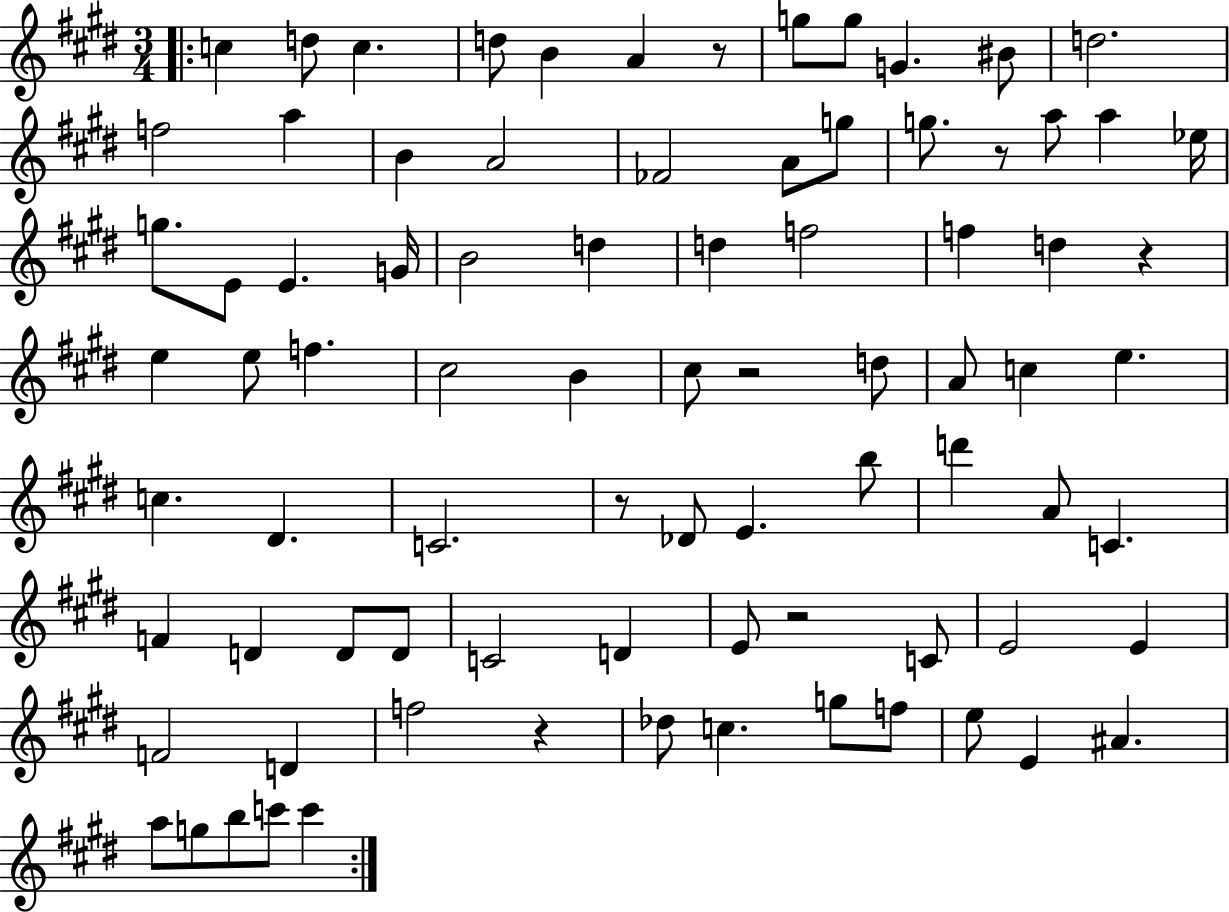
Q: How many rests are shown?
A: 7